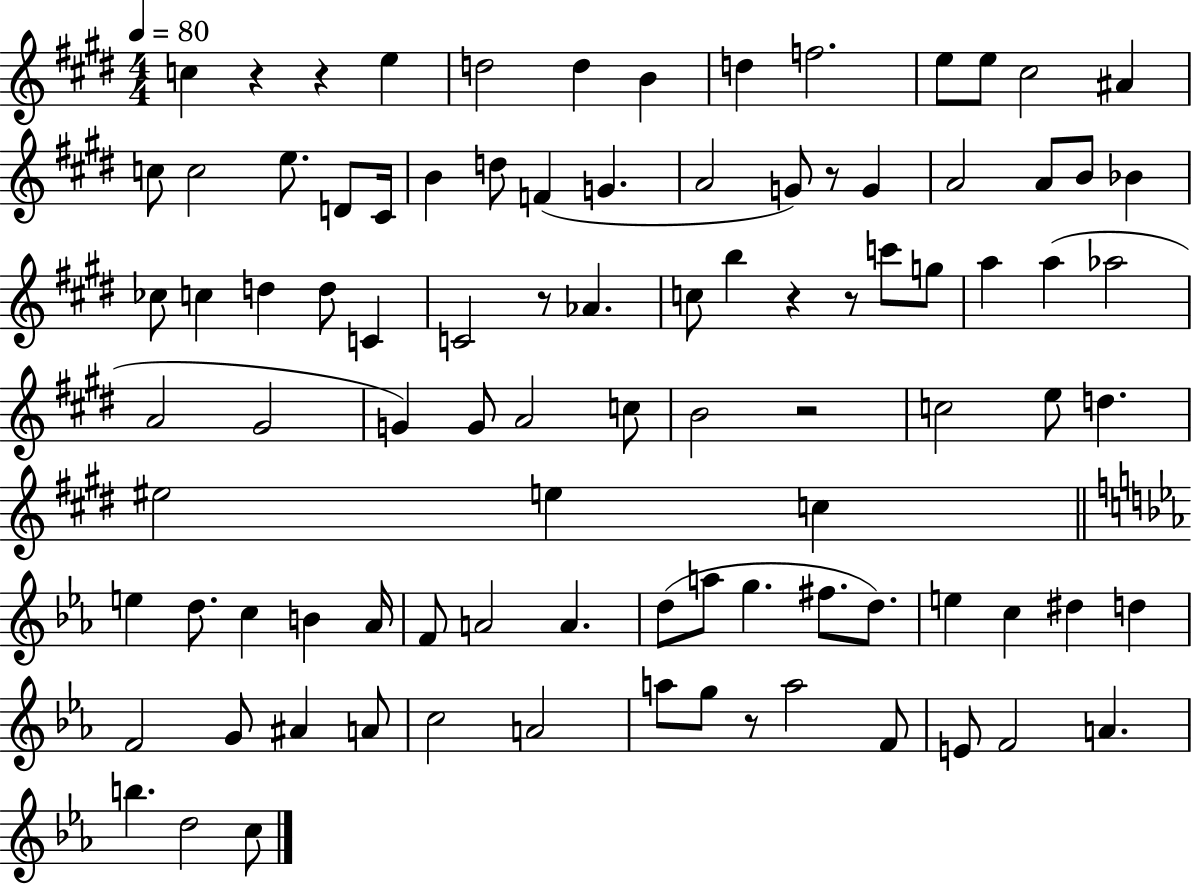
X:1
T:
M:4/4
L:1/8
Q:1/4=80
K:E
=c2 z2 z2 e2 | =d4 =d2 B2 | =d2 =f6 | e e c4 ^A2 |
=c =c4 e3/2 =D ^C/2 | B2 =d (=F2 =G3 | A4 =G) z =G2 | A4 A B _B2 |
_c =c2 =d2 =d =C2 | =C4 z _A3 | =c b2 z2 z =c' =g | a2 (a2 _a4 |
A4 G4 | =G2) =G A4 =c | B4 z4 | =c4 e =d3 |
^e4 =e2 =c2 ||
K:Cm
=e2 d3/2 c2 =B2 A/2 | F =A4 =A3 | (d =a g3 ^f3/2 d3/2) | =e2 c2 ^d2 =d2 |
F4 G ^A2 =A | c4 =A4 | =a g z =a4 F | =E F4 =A3 |
=b3 d4 c |]